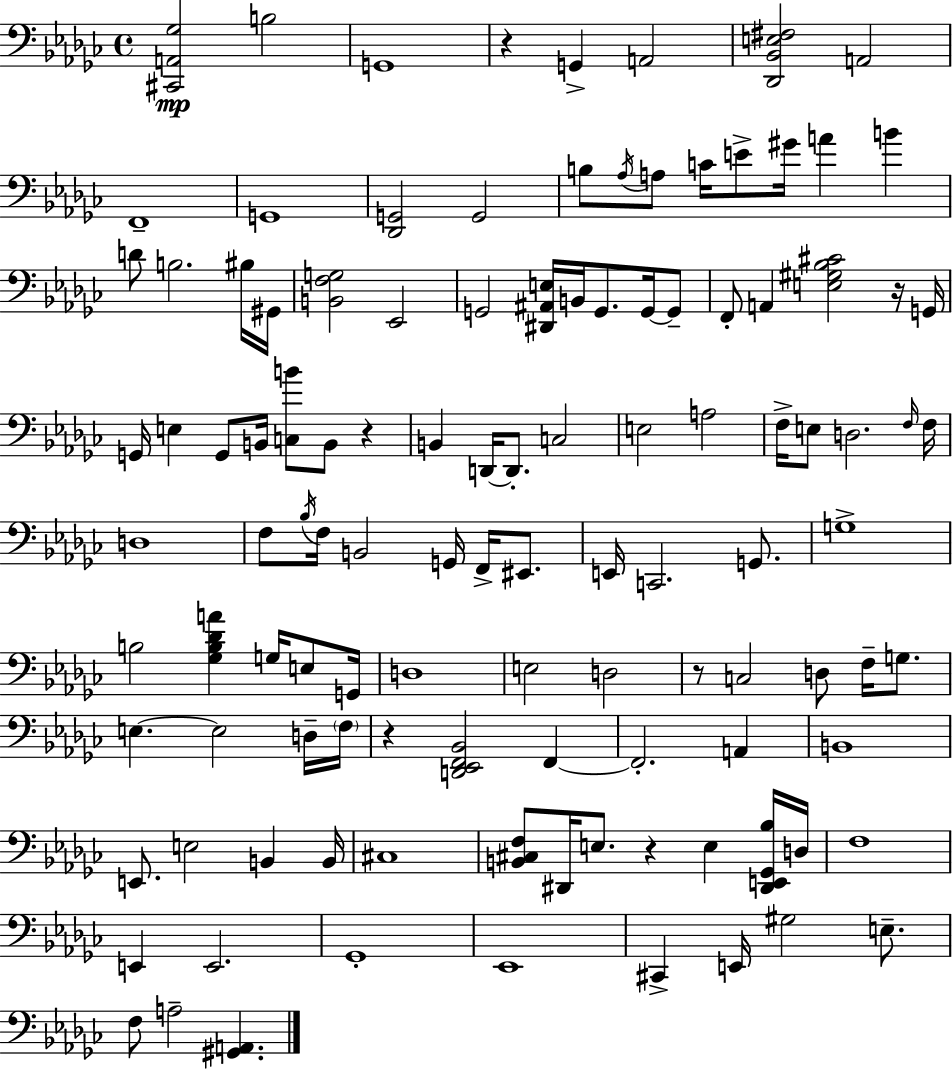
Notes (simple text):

[C#2,A2,Gb3]/h B3/h G2/w R/q G2/q A2/h [Db2,Bb2,E3,F#3]/h A2/h F2/w G2/w [Db2,G2]/h G2/h B3/e {Ab3/s} A3/e C4/s E4/e G#4/s A4/q B4/q D4/e B3/h. B#3/s G#2/s [B2,F3,G3]/h Eb2/h G2/h [D#2,A#2,E3]/s B2/s G2/e. G2/s G2/e F2/e A2/q [E3,G#3,Bb3,C#4]/h R/s G2/s G2/s E3/q G2/e B2/s [C3,B4]/e B2/e R/q B2/q D2/s D2/e. C3/h E3/h A3/h F3/s E3/e D3/h. {F3/s} F3/s D3/w F3/e {Bb3/s} F3/s B2/h G2/s F2/s E#2/e. E2/s C2/h. G2/e. G3/w B3/h [Gb3,B3,Db4,A4]/q G3/s E3/e G2/s D3/w E3/h D3/h R/e C3/h D3/e F3/s G3/e. E3/q. E3/h D3/s F3/s R/q [D2,Eb2,F2,Bb2]/h F2/q F2/h. A2/q B2/w E2/e. E3/h B2/q B2/s C#3/w [B2,C#3,F3]/e D#2/s E3/e. R/q E3/q [D#2,E2,Gb2,Bb3]/s D3/s F3/w E2/q E2/h. Gb2/w Eb2/w C#2/q E2/s G#3/h E3/e. F3/e A3/h [G#2,A2]/q.